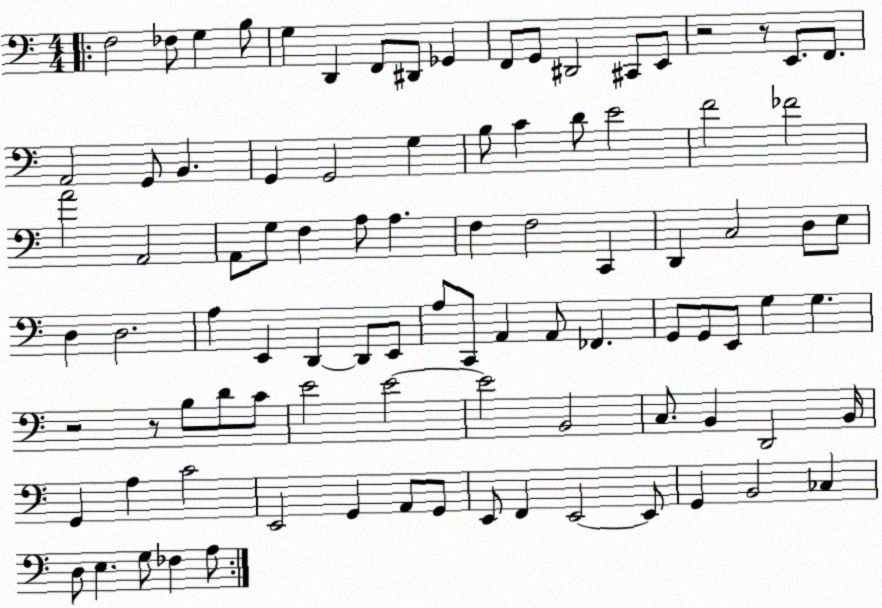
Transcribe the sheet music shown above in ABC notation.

X:1
T:
M:4/4
L:1/8
K:C clef=bass
|: F,4 _F, G,2 B, | G,2 D,,2 F,, ^D,, _G,,2 | F,, G,, ^D,,4 ^C,, E,, | z4 z E,,3/2 F,,3/2 |
A,,4 G,, B,,3 | G,,2 G,,4 G,2 | B, C2 D E4 | F4 _F4 |
A4 A,,4 | A,, G, F,2 A, A,3 | F,2 F,4 C,,2 | D,,2 C,4 D, E, |
D,2 D,6 | A,2 E,,2 D,,2- D,, E,, | A, C,, A,,2 A,, _F,,3 | G,, G,, E,, G,2 G,3 |
z4 z B, D C | E4 E4- | E4 B,,4 | C,3/2 B,,2 D,,4 B,,/2 |
G,,2 A,2 C4 | E,,4 G,,2 A,, G,, | E,, F,,2 E,,4- E,, | G,,2 B,,4 _C,2 |
D, E,3 G, _F,2 A, :|